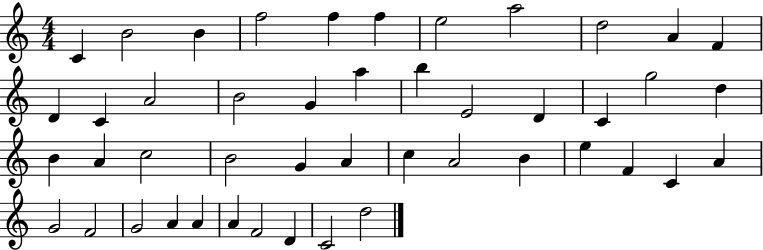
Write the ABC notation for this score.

X:1
T:
M:4/4
L:1/8
K:C
C2 B4 B2 | f4 f2 f2 | e4 a4 | d4 A2 F2 |
D2 C2 A4 | B4 G2 a2 | b2 E4 D2 | C2 g4 d2 |
B2 A2 c4 | B4 G2 A2 | c2 A4 B2 | e2 F2 C2 A2 |
G4 F4 | G4 A2 A2 | A2 F4 D2 | C4 d4 |]